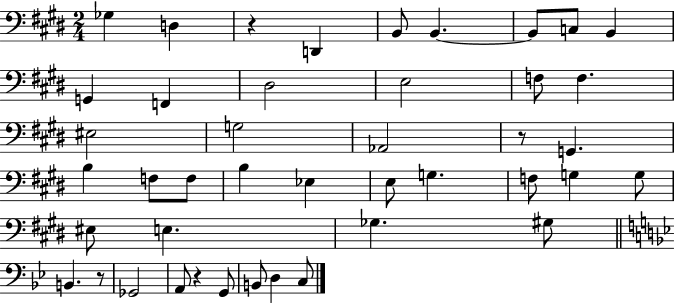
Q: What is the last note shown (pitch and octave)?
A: C3